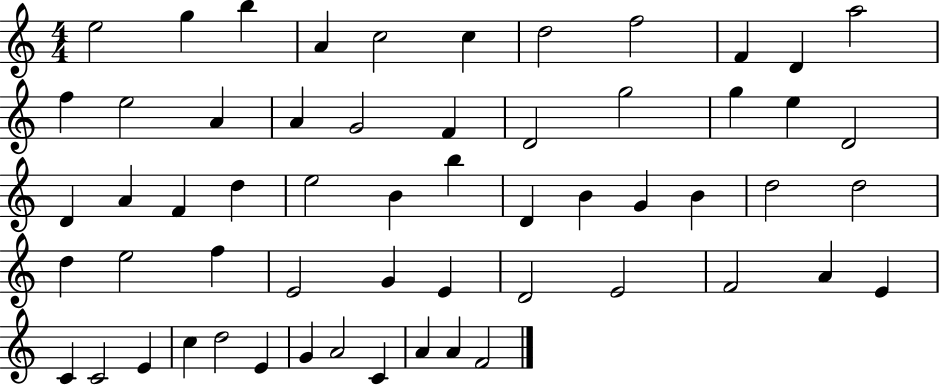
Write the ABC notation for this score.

X:1
T:
M:4/4
L:1/8
K:C
e4 g2 b2 | A2 c4 c2 | d4 f4 | F2 D2 a4 |
f2 e4 A2 | A2 G4 F2 | D4 g4 | g2 e2 D4 |
D2 A2 F2 d2 | e4 B2 b2 | D2 B2 G2 B2 | d4 d4 |
d2 e4 f2 | E4 G2 E2 | D4 E4 | F4 A2 E2 |
C2 C4 E2 | c2 d4 E2 | G2 A4 C2 | A2 A2 F4 |]